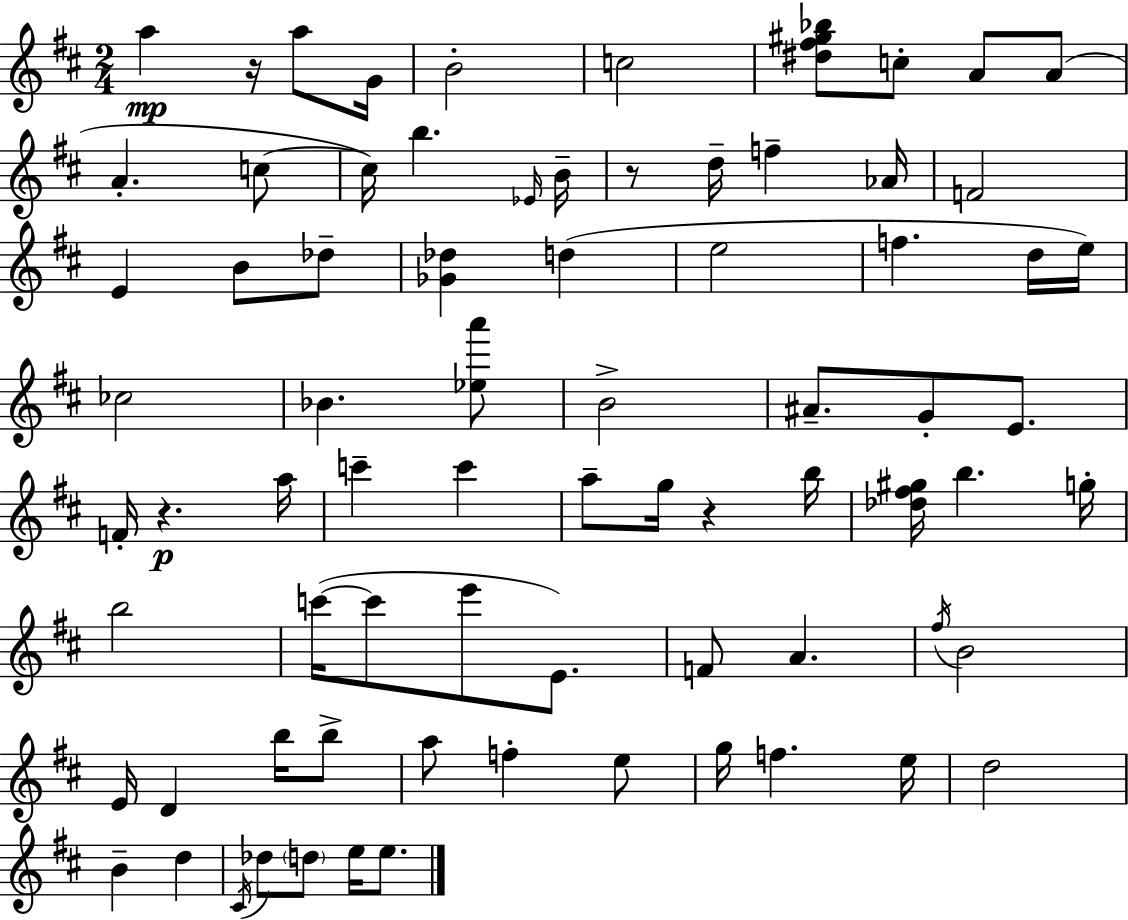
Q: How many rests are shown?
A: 4